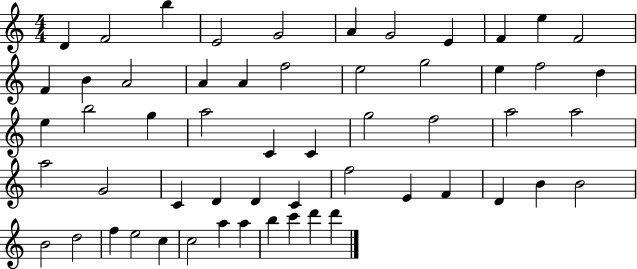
{
  \clef treble
  \numericTimeSignature
  \time 4/4
  \key c \major
  d'4 f'2 b''4 | e'2 g'2 | a'4 g'2 e'4 | f'4 e''4 f'2 | \break f'4 b'4 a'2 | a'4 a'4 f''2 | e''2 g''2 | e''4 f''2 d''4 | \break e''4 b''2 g''4 | a''2 c'4 c'4 | g''2 f''2 | a''2 a''2 | \break a''2 g'2 | c'4 d'4 d'4 c'4 | f''2 e'4 f'4 | d'4 b'4 b'2 | \break b'2 d''2 | f''4 e''2 c''4 | c''2 a''4 a''4 | b''4 c'''4 d'''4 d'''4 | \break \bar "|."
}